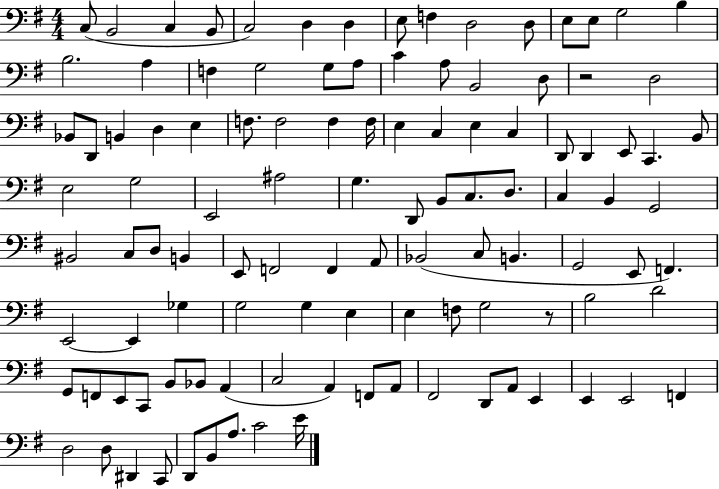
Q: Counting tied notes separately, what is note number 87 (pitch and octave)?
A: Bb2